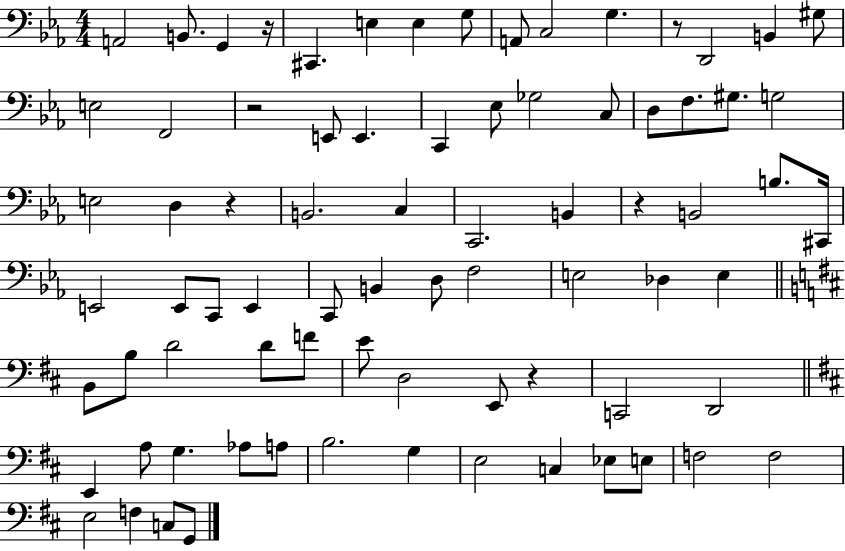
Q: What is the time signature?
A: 4/4